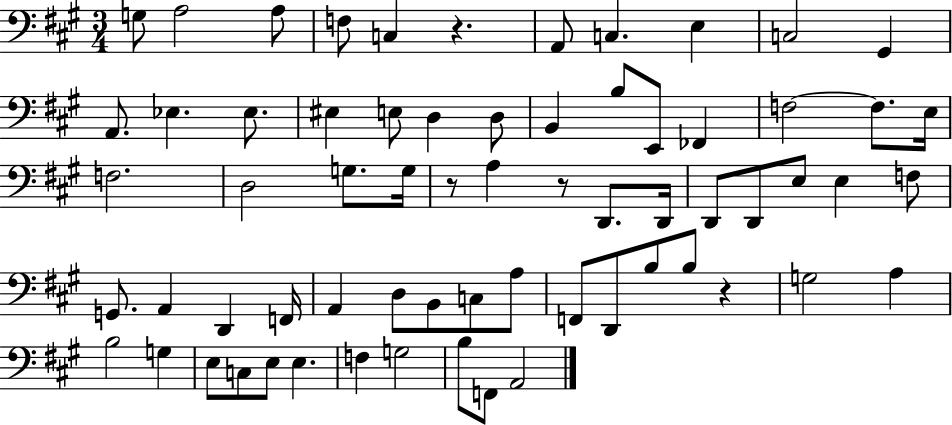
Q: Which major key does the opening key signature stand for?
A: A major